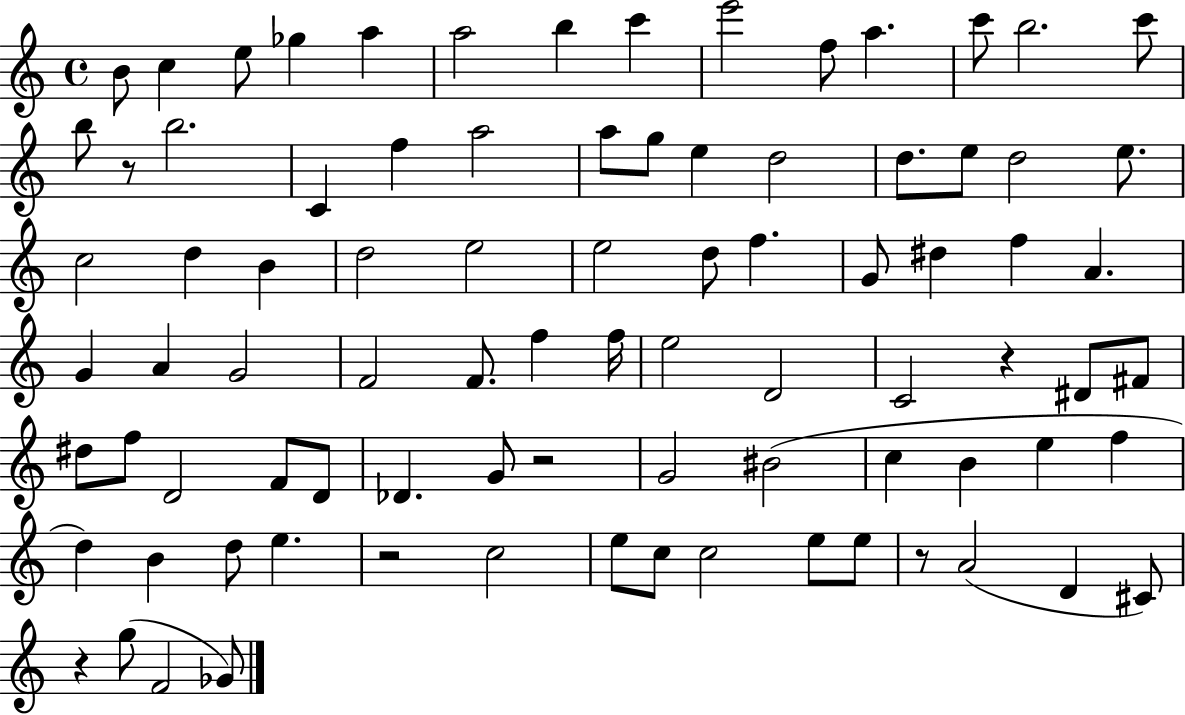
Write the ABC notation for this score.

X:1
T:
M:C
L:1/8
K:C
B c2 e _g2 a2 | a4 b2 c'2 | e'4 f a3 | c' b6 c' |
b z b6 | C2 f2 a4 | a g e2 d4 | d3/2 e d4 e3/2 |
c4 d2 B2 | d4 e4 | e4 d f3 | G ^d2 f2 A3 |
G2 A2 G4 | F4 F3/2 f2 f/2 | e4 D4 | C4 z2 ^D ^F |
^d f =D4 F =D | _D3 G z4 | G4 (^B4 | c2 B2 e2 f2 |
d2) B2 d e3 | z4 c4 | e c c4 e e | z (A4 D2 ^C) |
z2 (g F4 _G) |]